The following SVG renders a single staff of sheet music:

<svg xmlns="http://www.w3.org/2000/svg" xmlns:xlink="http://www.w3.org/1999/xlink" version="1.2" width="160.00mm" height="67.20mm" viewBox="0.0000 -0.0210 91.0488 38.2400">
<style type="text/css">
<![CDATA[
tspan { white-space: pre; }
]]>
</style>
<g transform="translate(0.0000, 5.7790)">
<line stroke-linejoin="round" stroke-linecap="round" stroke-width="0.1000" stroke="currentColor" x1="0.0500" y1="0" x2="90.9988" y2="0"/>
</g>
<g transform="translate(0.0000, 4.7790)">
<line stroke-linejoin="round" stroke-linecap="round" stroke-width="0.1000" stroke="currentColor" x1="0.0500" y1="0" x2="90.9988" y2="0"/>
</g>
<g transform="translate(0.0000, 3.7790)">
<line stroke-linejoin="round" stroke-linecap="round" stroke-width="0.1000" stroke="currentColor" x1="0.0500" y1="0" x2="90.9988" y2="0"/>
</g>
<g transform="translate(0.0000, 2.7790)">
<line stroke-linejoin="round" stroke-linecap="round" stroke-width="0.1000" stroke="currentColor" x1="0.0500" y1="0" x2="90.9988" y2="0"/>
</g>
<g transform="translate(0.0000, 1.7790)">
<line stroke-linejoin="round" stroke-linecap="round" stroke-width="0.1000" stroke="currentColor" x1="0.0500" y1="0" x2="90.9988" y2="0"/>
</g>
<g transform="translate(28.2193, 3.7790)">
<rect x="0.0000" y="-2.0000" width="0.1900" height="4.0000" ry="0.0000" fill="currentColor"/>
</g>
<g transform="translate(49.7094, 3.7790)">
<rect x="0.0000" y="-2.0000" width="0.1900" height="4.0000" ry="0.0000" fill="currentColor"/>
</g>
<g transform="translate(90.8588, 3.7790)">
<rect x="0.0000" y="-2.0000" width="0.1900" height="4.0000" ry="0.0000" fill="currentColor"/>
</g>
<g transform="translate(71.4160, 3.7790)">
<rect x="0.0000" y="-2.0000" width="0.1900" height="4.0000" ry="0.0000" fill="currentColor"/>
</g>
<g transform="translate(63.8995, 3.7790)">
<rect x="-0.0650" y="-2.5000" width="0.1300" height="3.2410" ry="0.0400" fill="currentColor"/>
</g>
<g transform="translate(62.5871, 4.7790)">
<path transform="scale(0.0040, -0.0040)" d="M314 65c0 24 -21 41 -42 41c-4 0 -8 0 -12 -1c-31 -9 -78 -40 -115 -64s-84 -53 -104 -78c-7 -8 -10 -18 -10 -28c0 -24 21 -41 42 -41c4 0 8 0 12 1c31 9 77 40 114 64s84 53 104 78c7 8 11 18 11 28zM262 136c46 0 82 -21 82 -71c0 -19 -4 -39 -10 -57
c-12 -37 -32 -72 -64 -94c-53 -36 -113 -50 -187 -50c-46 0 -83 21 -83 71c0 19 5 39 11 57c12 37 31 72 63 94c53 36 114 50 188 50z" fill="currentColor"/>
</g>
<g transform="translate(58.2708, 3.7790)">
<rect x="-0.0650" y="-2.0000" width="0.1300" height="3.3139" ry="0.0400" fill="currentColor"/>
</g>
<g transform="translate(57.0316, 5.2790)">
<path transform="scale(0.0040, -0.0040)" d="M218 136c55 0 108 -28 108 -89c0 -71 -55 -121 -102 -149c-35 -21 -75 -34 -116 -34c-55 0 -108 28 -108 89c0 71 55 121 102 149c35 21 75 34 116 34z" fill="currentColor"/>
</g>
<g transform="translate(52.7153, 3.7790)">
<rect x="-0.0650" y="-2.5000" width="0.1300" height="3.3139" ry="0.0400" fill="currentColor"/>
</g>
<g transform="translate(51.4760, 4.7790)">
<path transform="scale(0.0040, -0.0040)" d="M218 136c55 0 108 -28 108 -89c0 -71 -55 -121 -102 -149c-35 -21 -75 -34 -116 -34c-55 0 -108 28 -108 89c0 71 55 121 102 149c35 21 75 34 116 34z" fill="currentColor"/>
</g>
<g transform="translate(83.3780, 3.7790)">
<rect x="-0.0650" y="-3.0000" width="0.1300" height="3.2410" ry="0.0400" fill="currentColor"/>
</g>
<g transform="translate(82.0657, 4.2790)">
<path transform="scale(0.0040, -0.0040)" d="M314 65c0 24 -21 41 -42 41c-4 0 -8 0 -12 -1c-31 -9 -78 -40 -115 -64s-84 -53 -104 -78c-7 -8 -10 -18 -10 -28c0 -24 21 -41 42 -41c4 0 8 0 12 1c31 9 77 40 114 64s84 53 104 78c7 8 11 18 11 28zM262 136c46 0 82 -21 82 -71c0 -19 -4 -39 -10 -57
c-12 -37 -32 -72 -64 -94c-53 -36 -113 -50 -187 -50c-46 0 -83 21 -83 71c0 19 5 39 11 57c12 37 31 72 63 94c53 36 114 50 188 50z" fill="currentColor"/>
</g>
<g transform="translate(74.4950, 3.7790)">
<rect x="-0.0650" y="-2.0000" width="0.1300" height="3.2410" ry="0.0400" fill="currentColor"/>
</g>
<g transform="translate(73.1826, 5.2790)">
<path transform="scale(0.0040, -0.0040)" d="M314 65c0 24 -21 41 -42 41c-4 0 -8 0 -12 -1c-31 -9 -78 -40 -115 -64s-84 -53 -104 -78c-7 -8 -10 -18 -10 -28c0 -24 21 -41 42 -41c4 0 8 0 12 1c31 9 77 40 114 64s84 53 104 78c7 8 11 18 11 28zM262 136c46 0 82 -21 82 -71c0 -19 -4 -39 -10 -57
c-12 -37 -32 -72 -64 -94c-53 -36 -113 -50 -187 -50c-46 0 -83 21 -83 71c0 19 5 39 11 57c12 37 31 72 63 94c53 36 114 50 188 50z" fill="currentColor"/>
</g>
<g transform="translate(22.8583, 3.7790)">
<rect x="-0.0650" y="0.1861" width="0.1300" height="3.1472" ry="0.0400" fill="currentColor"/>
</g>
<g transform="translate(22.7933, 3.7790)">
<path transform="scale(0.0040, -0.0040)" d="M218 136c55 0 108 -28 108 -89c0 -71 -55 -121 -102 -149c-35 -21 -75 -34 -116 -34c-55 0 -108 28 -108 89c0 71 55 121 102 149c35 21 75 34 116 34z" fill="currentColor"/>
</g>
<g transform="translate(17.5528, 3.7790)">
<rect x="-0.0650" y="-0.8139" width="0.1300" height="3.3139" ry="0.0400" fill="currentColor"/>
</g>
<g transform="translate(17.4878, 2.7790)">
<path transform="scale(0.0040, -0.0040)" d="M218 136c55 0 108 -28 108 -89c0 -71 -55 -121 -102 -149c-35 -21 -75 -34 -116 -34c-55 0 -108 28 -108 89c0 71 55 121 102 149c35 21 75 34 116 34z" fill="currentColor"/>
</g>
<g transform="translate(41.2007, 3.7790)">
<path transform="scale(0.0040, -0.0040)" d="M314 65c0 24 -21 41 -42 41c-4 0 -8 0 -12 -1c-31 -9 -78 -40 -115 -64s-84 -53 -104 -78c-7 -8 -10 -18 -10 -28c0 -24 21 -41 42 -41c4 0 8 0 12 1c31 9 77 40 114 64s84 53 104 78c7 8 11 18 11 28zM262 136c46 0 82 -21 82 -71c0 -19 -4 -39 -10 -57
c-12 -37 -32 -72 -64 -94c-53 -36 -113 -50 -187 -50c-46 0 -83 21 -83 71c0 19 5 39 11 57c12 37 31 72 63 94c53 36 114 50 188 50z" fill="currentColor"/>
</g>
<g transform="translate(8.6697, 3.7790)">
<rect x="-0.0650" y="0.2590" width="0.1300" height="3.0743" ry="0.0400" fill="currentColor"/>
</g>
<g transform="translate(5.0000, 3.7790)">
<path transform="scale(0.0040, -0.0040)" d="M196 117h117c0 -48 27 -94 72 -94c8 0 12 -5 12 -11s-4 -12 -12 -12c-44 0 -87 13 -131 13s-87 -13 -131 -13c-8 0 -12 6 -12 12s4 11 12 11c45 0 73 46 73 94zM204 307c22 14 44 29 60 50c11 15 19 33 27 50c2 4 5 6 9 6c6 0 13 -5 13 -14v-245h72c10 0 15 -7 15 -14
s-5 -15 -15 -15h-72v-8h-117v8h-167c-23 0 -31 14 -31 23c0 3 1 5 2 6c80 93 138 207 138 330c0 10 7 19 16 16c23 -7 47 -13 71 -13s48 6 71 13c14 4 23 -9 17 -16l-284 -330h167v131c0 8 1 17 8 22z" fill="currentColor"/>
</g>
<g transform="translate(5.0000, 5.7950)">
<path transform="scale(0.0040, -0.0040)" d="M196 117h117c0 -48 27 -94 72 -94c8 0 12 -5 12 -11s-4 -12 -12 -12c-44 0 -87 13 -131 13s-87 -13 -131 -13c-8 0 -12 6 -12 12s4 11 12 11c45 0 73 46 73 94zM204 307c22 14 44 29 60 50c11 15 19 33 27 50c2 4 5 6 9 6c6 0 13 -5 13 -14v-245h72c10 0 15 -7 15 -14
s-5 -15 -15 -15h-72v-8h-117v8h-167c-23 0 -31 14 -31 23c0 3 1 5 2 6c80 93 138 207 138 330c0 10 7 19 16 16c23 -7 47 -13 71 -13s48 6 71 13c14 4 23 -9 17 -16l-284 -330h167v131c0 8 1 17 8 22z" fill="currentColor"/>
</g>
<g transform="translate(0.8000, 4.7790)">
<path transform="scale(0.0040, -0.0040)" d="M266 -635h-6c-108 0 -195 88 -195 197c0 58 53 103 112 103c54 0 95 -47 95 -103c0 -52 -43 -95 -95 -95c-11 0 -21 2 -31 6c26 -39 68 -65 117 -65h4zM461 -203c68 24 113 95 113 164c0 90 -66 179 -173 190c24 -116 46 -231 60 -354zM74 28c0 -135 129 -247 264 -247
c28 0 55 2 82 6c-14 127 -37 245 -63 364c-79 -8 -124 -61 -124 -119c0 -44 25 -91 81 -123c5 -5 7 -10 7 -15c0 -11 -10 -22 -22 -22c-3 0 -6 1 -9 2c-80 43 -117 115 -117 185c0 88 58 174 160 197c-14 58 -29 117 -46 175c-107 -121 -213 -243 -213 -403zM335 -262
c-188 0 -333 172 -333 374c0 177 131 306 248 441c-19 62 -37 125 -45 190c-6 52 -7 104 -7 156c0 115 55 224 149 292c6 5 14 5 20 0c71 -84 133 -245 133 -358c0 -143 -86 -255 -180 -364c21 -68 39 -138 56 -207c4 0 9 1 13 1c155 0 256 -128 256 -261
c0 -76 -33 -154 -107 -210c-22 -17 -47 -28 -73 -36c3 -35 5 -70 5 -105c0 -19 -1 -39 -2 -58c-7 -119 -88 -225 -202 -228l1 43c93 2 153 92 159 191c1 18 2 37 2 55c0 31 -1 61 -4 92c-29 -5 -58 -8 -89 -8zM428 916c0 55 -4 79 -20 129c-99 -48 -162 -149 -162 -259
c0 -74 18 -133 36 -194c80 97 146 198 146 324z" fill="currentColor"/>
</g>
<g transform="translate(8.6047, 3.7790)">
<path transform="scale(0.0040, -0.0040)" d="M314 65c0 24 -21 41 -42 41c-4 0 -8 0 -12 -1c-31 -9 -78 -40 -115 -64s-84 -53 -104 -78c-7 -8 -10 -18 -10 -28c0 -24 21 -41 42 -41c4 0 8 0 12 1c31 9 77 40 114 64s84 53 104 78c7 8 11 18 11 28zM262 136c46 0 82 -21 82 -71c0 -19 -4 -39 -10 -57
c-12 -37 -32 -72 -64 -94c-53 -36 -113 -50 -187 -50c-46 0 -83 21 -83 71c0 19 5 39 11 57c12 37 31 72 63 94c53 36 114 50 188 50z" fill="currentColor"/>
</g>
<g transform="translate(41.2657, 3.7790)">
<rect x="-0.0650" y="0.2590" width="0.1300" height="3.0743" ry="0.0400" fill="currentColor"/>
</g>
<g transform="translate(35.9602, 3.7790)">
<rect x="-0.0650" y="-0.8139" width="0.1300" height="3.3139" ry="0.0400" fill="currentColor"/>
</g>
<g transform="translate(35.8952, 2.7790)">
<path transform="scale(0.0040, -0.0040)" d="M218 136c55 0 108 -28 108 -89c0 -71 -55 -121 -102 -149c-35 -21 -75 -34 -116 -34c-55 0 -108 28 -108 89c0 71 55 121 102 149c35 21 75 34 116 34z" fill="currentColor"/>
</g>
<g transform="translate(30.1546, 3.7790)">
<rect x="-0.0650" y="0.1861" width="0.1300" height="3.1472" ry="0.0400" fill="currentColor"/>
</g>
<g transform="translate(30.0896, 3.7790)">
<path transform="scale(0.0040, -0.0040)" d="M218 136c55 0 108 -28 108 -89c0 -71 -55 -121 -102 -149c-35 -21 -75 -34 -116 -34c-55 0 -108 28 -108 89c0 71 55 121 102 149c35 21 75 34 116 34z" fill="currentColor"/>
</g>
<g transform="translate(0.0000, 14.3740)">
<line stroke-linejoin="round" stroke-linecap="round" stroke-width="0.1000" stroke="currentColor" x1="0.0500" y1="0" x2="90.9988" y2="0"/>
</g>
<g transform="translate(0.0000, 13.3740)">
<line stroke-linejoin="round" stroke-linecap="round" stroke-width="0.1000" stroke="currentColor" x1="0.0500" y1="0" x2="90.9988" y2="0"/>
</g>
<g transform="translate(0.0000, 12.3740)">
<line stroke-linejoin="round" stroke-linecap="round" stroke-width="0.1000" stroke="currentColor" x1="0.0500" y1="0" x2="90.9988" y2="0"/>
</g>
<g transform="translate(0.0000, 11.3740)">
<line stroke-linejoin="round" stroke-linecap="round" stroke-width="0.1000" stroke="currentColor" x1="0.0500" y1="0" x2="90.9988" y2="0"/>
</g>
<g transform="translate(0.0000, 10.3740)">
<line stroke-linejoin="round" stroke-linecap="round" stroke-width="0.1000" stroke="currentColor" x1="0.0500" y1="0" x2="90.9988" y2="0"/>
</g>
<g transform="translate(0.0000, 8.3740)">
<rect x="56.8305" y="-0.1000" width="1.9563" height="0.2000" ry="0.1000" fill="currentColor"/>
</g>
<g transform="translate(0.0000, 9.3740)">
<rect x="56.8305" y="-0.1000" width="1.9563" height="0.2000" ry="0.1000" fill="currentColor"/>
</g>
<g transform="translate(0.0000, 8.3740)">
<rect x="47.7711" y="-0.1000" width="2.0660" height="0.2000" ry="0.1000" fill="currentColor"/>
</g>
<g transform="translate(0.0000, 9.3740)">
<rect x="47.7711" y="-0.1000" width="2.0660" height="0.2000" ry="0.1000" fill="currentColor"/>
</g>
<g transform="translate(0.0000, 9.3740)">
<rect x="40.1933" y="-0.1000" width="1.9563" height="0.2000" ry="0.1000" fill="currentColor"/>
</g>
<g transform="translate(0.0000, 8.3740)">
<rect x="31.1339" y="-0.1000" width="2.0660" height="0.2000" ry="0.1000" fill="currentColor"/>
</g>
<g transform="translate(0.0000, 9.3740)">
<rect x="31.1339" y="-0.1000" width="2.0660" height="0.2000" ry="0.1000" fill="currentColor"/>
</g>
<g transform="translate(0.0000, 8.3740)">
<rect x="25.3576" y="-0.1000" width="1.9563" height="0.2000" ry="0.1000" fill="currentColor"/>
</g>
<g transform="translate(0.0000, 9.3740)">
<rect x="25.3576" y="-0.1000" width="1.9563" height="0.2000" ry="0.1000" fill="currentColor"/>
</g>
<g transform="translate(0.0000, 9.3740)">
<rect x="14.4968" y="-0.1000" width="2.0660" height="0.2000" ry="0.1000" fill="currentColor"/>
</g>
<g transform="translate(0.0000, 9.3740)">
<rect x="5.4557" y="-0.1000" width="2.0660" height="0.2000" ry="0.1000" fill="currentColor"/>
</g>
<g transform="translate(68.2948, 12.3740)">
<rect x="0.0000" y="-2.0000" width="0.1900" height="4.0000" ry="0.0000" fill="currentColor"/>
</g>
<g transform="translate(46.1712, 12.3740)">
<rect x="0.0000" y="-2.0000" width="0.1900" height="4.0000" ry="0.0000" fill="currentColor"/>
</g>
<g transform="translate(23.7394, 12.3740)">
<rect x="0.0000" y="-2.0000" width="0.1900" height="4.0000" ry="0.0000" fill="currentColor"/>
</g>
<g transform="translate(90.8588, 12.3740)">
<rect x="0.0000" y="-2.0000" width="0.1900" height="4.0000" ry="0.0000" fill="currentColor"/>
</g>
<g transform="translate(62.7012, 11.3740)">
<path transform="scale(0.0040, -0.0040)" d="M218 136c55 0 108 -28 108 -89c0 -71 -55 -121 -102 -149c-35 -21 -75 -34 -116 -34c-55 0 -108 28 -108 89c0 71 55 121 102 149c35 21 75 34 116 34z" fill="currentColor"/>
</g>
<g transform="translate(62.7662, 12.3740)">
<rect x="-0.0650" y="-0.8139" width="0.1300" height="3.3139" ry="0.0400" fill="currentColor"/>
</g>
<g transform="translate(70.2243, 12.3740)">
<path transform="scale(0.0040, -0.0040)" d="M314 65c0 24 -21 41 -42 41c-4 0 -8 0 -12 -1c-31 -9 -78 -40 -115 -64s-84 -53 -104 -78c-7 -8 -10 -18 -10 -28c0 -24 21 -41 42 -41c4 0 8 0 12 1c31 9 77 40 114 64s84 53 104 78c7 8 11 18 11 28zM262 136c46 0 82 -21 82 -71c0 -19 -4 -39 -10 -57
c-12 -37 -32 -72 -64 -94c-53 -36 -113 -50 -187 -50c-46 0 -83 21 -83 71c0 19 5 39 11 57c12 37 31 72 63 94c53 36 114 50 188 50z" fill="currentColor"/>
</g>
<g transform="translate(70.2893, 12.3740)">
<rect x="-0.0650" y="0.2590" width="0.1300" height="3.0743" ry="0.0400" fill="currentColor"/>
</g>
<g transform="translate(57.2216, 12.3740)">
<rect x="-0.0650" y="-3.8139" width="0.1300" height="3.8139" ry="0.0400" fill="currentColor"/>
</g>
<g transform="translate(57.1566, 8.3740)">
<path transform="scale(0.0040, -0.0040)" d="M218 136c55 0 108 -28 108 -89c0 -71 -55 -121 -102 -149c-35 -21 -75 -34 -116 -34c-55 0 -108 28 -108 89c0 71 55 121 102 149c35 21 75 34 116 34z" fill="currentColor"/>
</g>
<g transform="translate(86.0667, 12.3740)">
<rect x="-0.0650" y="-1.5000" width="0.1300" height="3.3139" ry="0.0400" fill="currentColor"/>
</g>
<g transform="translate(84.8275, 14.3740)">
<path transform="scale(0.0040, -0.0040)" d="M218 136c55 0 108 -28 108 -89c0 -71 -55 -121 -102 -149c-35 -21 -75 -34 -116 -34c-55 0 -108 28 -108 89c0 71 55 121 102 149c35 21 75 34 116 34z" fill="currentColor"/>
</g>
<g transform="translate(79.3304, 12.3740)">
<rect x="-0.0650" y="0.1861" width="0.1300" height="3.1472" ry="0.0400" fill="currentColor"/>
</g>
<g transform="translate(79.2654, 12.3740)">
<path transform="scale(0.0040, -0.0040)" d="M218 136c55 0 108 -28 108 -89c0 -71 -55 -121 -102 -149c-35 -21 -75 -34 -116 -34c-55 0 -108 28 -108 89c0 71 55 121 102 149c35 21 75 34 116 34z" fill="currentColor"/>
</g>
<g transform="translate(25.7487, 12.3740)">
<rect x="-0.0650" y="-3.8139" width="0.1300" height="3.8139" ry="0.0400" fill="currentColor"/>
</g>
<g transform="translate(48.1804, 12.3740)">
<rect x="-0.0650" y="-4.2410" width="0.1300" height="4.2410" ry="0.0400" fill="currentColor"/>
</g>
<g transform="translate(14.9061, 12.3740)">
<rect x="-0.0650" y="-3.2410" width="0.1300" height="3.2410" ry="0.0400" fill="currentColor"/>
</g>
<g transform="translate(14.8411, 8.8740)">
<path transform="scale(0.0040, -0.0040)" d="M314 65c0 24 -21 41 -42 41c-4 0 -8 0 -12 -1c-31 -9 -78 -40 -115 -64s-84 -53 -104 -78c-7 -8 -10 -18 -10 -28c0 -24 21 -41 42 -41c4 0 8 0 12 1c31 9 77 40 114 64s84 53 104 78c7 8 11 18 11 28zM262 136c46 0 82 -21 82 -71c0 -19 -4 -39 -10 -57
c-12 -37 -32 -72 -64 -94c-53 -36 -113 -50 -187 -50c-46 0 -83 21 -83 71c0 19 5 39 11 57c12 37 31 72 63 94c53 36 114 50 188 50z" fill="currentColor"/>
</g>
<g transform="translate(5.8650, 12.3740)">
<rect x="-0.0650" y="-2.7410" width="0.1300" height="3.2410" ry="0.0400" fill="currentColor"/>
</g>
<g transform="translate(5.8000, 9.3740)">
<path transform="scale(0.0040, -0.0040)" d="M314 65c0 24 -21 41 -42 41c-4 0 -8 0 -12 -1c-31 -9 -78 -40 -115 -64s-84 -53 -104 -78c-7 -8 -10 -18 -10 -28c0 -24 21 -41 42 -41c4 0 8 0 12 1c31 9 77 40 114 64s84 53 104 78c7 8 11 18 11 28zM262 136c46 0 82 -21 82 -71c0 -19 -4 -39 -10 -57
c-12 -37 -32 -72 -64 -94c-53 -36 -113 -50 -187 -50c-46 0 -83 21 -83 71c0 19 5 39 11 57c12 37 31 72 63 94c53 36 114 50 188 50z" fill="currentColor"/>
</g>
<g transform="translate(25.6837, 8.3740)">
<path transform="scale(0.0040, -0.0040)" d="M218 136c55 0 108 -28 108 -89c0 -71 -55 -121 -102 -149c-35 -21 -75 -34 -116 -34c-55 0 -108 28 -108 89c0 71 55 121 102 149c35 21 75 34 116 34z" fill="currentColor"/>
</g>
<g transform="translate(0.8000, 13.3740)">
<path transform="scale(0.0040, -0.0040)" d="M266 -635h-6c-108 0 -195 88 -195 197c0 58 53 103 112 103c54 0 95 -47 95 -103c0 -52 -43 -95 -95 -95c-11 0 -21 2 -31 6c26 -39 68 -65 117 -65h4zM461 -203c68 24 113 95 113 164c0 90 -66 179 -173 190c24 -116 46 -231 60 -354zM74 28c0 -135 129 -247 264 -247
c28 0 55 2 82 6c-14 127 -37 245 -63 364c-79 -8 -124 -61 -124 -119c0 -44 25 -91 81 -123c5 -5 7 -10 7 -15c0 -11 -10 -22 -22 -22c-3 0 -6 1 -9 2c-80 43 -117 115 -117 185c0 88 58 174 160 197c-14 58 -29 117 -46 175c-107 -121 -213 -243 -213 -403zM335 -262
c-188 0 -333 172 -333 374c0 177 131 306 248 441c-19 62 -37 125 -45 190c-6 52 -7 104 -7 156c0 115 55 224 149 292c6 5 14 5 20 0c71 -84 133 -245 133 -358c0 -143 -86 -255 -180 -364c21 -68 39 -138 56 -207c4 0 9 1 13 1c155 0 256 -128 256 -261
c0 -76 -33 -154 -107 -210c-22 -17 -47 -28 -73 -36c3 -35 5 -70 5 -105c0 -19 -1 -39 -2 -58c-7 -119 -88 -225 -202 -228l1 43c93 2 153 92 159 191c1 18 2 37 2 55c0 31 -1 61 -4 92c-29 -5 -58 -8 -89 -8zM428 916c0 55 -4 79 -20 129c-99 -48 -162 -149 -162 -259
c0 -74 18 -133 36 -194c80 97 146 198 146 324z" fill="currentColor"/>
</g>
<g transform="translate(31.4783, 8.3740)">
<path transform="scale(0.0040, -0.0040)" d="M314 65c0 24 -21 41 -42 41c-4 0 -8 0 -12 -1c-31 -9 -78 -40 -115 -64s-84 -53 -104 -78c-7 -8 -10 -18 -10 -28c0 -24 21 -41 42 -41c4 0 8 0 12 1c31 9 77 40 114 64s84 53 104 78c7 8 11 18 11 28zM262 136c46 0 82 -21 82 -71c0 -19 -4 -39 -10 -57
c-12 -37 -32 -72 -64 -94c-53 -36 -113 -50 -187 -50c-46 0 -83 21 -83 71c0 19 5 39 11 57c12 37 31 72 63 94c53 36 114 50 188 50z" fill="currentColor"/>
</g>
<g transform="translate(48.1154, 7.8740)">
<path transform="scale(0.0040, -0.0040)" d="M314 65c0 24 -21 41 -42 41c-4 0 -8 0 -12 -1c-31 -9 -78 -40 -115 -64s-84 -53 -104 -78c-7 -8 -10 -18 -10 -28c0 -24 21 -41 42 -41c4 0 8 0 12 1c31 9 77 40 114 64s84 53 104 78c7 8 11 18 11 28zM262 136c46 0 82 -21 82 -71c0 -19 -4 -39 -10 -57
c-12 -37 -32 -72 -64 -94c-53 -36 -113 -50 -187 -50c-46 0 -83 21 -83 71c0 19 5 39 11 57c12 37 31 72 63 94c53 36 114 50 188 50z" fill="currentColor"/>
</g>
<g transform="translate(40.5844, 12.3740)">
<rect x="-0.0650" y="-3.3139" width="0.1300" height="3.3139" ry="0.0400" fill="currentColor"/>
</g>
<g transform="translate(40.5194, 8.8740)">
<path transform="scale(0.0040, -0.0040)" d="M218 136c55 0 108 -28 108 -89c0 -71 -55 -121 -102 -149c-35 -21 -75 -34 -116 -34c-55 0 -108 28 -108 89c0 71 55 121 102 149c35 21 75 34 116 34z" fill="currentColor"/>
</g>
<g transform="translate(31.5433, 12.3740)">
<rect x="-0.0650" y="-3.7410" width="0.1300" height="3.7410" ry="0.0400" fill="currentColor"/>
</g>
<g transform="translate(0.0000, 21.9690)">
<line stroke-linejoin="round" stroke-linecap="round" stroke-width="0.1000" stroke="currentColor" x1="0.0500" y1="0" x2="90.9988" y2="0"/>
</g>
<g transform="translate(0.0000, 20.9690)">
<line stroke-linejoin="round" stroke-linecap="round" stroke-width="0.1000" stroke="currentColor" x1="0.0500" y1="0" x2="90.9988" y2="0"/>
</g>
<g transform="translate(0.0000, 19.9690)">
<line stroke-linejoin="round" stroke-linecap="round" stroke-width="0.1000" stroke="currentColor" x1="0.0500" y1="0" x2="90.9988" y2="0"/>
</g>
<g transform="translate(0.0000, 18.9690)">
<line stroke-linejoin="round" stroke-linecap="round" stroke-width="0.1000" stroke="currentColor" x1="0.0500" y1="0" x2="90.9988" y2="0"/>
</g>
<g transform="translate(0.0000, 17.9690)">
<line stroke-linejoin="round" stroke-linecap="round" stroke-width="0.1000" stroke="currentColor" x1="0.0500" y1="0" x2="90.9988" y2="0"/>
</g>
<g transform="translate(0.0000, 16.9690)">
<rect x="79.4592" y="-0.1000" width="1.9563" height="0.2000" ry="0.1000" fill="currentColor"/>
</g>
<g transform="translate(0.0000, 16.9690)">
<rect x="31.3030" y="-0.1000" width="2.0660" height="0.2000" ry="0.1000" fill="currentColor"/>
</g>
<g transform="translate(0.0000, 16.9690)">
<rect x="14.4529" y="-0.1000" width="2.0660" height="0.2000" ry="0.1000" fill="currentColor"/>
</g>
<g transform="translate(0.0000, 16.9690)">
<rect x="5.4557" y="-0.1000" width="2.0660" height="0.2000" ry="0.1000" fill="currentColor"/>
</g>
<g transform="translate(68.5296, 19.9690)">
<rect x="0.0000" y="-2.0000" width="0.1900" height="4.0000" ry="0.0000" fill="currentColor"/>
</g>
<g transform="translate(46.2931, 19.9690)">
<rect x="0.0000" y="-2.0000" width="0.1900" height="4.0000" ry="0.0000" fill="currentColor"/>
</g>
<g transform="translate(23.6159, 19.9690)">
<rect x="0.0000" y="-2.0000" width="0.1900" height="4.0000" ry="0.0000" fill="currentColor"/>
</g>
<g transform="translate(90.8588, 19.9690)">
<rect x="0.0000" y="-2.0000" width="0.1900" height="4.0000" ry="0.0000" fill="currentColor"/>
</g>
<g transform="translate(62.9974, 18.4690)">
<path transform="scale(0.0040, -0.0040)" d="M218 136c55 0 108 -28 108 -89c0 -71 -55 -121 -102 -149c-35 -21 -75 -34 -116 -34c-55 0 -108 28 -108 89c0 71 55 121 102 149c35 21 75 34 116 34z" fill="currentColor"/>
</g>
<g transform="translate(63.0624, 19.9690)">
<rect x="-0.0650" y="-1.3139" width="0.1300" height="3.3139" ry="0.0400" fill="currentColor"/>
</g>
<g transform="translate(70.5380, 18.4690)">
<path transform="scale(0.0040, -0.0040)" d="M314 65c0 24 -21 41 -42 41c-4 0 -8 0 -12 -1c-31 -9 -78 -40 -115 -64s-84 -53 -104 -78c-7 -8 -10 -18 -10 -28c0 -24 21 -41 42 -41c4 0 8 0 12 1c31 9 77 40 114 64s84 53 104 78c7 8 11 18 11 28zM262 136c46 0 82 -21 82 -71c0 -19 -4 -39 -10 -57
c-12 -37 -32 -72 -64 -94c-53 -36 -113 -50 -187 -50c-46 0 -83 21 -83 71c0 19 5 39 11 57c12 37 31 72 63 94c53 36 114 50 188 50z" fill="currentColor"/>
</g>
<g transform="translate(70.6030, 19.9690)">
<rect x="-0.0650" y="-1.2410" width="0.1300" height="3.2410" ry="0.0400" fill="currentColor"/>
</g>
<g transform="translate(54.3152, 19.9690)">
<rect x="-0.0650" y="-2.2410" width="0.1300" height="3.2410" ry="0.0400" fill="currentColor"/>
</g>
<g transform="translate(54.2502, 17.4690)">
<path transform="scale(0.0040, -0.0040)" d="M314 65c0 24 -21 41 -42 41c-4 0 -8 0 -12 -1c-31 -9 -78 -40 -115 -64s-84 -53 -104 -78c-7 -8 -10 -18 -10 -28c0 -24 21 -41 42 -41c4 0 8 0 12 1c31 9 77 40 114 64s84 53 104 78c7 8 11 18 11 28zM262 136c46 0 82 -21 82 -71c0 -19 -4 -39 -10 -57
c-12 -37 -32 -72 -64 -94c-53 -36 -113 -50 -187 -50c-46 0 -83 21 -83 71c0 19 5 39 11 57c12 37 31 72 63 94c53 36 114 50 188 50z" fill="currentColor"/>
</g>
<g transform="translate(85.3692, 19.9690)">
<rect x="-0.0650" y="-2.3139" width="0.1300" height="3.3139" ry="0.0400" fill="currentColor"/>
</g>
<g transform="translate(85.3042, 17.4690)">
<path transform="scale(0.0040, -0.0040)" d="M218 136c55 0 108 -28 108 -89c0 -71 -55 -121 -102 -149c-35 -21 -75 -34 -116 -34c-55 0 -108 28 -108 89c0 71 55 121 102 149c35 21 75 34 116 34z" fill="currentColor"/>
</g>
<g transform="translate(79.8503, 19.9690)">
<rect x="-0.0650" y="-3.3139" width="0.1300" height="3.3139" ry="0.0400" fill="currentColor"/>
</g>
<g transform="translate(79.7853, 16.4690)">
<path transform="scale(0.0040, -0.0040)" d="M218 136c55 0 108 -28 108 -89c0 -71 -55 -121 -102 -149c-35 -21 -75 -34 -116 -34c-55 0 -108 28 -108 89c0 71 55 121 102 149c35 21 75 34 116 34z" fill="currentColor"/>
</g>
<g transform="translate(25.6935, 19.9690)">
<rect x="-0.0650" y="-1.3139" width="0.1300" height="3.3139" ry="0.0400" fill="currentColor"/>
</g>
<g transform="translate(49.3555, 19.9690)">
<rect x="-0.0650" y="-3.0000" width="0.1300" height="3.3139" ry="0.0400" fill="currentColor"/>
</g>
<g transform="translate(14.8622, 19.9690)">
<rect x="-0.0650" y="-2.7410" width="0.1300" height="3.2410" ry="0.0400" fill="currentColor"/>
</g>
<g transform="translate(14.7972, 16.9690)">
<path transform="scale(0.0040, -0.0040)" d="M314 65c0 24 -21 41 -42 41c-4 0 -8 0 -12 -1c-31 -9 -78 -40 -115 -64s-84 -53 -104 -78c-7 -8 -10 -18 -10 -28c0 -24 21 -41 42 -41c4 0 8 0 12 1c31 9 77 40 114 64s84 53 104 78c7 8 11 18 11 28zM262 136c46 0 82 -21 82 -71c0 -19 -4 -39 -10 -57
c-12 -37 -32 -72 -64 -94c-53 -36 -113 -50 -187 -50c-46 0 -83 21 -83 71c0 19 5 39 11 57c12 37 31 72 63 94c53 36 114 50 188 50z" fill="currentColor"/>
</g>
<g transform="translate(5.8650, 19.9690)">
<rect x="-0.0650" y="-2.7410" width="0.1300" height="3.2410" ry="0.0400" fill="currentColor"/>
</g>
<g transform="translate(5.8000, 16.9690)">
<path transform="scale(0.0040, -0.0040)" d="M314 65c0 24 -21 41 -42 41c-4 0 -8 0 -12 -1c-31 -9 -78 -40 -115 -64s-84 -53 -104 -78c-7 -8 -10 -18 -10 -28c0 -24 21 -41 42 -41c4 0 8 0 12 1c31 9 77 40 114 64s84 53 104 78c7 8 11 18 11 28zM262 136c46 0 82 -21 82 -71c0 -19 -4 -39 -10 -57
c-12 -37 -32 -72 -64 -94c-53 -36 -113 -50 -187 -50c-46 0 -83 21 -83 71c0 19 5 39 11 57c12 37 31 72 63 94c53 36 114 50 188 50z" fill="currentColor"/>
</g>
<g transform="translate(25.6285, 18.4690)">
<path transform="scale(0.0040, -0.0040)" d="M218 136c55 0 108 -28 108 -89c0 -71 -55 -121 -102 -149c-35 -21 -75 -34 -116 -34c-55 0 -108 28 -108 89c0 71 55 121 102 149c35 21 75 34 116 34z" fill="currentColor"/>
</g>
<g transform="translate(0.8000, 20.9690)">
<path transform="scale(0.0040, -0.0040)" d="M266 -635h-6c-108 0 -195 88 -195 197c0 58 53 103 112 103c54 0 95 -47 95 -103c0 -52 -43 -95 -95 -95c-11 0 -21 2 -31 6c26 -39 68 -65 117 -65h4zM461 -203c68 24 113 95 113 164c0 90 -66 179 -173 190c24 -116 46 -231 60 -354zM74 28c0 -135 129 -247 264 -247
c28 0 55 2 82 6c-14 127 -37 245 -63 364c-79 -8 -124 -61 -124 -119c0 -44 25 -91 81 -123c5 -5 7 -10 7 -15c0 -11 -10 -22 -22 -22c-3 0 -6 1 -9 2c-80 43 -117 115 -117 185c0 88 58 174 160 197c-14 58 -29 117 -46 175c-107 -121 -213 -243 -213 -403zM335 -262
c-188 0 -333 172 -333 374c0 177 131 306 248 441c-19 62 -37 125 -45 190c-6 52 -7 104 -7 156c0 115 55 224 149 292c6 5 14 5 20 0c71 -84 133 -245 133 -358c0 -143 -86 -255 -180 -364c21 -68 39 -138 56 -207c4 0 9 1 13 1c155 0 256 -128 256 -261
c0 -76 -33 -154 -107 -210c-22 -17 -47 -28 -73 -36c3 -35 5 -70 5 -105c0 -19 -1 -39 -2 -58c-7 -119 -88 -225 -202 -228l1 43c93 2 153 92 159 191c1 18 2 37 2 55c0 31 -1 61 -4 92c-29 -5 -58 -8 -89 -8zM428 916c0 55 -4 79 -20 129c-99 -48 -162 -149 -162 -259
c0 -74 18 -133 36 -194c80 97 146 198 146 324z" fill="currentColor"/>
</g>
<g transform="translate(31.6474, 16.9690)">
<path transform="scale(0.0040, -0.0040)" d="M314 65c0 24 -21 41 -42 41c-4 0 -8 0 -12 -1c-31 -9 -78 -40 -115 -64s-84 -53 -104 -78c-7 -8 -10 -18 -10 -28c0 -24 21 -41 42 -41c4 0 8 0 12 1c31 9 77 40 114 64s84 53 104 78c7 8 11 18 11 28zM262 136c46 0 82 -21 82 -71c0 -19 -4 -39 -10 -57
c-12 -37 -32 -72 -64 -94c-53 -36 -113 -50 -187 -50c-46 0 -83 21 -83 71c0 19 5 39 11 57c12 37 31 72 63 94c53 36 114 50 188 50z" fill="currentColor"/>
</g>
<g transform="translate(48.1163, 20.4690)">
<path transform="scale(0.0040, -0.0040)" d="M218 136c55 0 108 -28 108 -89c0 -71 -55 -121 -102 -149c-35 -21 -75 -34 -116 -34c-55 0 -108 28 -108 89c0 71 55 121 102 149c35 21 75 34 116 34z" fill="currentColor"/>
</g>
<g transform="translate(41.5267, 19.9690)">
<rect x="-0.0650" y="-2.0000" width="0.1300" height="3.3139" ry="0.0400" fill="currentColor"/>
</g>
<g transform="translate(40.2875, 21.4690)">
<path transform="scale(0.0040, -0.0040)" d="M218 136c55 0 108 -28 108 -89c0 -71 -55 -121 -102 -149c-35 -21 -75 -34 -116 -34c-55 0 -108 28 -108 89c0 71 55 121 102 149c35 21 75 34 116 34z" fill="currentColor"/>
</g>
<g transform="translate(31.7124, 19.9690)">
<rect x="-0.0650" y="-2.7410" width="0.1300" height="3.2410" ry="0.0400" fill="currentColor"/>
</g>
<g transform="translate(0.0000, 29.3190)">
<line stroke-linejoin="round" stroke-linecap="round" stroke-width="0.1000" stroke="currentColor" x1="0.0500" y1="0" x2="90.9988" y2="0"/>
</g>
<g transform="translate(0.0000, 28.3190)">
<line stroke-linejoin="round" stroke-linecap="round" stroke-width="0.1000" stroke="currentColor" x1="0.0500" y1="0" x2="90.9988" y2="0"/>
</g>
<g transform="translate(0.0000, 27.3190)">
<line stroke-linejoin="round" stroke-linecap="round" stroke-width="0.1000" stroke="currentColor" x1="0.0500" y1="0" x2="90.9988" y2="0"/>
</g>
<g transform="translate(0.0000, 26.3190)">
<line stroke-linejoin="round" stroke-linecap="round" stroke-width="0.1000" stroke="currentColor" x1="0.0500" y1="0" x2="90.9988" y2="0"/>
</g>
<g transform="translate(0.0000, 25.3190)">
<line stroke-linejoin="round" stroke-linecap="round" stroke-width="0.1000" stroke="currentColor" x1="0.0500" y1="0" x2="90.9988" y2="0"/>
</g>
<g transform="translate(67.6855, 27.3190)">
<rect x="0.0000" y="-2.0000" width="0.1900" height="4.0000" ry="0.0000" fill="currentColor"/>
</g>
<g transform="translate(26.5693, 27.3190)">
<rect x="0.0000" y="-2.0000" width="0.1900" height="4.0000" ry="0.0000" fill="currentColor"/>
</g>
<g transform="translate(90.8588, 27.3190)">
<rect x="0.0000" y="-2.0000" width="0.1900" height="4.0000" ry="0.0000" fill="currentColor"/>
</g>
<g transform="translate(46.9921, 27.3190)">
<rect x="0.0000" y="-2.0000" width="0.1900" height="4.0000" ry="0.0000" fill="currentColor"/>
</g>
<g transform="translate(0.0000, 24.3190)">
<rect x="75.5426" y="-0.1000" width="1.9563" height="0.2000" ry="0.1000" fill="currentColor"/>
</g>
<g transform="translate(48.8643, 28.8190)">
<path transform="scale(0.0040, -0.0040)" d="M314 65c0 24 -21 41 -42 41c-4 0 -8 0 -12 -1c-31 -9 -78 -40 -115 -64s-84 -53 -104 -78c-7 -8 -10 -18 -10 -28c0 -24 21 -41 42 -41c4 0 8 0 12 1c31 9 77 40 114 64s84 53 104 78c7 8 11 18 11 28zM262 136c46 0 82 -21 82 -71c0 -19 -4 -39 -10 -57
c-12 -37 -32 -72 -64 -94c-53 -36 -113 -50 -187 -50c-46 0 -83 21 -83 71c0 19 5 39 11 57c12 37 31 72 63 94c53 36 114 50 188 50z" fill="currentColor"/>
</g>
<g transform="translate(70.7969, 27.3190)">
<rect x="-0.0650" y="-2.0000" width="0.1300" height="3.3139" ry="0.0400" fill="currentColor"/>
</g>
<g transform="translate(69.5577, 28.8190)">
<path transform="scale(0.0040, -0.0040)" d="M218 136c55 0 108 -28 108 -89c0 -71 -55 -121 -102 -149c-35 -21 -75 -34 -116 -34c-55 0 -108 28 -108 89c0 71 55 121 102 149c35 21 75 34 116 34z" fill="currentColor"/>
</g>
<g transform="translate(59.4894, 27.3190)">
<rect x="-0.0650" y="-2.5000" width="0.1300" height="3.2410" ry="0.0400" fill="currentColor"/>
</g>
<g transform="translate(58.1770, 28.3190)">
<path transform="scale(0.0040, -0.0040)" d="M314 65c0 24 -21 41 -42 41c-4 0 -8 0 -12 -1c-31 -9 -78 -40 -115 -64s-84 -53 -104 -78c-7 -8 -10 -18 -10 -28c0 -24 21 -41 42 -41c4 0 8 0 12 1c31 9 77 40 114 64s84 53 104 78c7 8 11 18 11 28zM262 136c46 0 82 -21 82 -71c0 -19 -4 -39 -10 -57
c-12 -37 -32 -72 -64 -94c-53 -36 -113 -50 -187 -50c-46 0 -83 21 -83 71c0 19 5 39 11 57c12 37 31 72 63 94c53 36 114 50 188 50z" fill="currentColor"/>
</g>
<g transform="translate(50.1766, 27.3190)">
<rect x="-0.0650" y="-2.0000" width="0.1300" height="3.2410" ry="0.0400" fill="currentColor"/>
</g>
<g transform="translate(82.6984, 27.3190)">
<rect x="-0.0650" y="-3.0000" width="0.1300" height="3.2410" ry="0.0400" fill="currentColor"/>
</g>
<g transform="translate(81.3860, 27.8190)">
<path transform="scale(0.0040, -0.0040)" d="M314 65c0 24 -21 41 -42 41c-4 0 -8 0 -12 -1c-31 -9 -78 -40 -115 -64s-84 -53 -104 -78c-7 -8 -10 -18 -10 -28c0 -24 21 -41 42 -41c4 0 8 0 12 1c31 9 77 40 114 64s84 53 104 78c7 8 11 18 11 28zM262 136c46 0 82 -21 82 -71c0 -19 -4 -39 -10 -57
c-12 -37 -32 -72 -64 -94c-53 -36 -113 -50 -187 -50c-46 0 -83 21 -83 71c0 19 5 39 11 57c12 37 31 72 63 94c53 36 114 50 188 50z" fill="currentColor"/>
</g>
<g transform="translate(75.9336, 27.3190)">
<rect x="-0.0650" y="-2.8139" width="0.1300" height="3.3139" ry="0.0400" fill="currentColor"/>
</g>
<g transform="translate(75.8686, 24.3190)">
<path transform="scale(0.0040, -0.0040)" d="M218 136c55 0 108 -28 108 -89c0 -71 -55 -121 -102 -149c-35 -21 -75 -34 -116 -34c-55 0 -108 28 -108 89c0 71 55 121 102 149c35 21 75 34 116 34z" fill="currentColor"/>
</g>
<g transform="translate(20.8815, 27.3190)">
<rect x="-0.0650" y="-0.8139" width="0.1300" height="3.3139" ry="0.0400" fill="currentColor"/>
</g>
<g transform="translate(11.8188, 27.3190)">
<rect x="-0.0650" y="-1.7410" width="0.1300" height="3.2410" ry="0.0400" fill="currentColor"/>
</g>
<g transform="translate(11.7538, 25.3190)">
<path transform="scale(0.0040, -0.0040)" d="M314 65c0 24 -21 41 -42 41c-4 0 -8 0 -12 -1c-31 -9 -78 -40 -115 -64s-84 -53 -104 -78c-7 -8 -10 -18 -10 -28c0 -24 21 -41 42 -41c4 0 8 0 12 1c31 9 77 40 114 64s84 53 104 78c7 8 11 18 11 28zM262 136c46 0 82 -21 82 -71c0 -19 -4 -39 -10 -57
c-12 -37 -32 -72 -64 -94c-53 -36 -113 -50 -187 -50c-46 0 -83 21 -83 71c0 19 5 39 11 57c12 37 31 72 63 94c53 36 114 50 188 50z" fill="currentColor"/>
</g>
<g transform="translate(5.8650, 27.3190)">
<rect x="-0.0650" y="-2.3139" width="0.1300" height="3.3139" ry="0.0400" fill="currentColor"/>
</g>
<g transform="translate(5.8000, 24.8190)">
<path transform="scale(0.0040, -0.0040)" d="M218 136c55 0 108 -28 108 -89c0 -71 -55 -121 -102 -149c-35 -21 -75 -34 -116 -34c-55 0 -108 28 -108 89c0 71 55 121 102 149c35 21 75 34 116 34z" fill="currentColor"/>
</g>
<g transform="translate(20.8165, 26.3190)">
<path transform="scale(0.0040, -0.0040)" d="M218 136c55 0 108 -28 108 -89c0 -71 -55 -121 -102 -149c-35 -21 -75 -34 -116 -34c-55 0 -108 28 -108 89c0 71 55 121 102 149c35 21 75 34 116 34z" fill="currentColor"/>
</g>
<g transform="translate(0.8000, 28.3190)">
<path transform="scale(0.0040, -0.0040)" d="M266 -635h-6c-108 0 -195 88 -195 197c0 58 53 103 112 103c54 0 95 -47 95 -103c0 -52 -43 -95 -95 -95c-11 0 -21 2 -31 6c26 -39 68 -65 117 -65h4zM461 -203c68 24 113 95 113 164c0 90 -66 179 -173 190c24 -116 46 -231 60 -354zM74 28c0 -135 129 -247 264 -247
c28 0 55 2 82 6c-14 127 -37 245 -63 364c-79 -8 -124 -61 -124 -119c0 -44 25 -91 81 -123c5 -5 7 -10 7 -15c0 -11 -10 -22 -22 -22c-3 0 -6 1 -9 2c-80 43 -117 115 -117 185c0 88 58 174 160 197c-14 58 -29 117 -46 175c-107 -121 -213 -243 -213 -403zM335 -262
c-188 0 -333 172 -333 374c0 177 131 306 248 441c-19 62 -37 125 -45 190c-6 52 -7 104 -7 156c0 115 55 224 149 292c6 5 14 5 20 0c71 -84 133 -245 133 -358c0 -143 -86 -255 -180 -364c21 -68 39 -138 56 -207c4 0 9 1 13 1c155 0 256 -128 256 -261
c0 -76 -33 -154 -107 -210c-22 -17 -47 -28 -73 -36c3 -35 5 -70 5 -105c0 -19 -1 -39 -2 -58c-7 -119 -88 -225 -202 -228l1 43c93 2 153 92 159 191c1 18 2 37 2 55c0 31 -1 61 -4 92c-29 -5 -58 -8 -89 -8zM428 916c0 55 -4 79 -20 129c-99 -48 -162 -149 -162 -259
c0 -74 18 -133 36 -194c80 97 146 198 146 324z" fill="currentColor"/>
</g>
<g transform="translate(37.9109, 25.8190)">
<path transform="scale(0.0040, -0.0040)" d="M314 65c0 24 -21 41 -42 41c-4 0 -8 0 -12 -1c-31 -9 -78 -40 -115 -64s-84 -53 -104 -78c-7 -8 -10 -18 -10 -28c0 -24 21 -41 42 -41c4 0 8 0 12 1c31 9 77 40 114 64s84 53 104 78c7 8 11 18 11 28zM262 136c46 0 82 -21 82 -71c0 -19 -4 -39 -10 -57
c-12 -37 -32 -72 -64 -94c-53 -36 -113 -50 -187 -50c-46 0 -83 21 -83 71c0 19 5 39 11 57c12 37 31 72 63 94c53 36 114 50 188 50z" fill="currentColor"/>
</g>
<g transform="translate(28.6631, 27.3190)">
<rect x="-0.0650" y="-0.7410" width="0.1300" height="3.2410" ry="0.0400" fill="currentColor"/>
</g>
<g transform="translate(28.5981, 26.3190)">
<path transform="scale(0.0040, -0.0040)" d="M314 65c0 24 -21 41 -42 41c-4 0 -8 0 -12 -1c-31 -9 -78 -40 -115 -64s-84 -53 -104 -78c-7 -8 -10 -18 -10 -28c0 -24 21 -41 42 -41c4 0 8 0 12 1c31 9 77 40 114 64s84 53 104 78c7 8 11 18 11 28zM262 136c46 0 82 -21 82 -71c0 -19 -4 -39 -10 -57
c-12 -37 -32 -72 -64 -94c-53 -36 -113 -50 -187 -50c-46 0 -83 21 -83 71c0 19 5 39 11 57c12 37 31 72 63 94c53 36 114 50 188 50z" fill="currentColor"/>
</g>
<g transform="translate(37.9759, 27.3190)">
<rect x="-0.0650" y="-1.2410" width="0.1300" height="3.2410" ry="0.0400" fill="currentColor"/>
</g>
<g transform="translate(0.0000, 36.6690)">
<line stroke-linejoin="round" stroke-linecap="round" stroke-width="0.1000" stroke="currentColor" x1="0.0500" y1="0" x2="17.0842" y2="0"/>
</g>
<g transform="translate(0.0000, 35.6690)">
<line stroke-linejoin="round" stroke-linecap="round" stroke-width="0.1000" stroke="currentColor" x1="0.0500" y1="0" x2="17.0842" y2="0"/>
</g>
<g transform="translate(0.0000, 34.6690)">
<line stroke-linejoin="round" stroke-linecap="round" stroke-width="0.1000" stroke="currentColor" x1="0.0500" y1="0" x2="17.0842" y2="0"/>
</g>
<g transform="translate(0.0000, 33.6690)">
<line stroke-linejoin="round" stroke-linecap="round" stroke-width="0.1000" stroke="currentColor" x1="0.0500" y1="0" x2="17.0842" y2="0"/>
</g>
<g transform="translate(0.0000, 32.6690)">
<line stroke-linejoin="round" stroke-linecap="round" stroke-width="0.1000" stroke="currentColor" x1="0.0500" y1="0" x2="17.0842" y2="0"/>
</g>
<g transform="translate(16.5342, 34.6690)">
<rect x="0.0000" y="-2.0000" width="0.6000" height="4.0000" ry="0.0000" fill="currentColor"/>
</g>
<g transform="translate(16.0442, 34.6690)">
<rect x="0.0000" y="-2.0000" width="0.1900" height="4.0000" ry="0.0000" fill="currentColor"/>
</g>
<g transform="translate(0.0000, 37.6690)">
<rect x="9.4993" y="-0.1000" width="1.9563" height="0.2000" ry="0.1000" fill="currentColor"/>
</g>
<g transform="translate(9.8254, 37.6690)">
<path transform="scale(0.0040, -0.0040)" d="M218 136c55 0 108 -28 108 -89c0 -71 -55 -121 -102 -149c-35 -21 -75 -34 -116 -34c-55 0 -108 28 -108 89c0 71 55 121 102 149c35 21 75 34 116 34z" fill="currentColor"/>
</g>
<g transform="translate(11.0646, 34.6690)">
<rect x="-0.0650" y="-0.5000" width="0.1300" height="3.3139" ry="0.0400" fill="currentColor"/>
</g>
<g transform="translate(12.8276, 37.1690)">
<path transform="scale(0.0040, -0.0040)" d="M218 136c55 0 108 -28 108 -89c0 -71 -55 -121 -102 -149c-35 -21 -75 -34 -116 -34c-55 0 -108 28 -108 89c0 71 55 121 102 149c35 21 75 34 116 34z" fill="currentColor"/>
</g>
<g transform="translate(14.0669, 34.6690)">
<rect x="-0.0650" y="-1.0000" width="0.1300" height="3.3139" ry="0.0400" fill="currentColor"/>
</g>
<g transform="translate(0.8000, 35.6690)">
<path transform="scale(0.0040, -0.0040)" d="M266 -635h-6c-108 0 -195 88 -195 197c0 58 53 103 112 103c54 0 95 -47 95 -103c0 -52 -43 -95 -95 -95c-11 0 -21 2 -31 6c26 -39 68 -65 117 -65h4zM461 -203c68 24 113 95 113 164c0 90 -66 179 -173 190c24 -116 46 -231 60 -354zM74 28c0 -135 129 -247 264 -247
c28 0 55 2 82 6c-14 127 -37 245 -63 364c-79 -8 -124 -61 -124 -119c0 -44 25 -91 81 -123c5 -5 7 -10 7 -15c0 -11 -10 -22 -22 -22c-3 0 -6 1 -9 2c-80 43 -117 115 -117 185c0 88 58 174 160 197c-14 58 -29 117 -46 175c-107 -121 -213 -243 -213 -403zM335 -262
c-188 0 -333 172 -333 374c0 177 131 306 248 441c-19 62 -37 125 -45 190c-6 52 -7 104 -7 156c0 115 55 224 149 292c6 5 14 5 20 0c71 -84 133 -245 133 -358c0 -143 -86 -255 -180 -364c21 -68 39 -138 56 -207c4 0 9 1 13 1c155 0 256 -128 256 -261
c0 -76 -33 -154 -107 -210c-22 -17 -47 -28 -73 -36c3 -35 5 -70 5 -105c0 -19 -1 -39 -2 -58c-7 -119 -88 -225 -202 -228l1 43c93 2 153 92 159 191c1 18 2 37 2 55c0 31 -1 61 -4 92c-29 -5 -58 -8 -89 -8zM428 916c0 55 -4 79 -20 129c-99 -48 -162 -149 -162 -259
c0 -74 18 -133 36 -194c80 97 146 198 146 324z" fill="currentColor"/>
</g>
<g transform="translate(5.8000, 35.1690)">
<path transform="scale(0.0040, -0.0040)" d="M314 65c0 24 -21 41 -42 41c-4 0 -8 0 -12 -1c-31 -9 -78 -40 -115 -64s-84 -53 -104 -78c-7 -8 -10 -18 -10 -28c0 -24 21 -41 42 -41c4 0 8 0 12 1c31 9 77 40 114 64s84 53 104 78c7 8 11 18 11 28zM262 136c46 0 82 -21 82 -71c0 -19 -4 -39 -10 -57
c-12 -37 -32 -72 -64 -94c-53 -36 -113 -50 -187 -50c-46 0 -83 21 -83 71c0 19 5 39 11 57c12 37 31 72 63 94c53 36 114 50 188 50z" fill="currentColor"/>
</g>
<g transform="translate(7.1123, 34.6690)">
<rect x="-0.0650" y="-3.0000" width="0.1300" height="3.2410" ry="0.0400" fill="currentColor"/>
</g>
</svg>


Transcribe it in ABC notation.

X:1
T:
M:4/4
L:1/8
K:C
B4 d2 B2 | B2 d2 B4 | G2 F2 G4 | F4 A4 |
a4 b4 | c'2 c'4 b2 | d'4 c'2 d2 | B4 B2 E2 |
a4 a4 | e2 a4 F2 | A2 g4 e2 | e4 b2 g2 |
g2 f4 d2 | d4 e4 | F4 G4 | F2 a2 A4 |
A4 C2 D2 |]